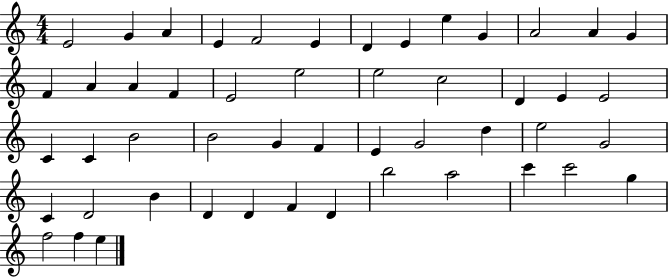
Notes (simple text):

E4/h G4/q A4/q E4/q F4/h E4/q D4/q E4/q E5/q G4/q A4/h A4/q G4/q F4/q A4/q A4/q F4/q E4/h E5/h E5/h C5/h D4/q E4/q E4/h C4/q C4/q B4/h B4/h G4/q F4/q E4/q G4/h D5/q E5/h G4/h C4/q D4/h B4/q D4/q D4/q F4/q D4/q B5/h A5/h C6/q C6/h G5/q F5/h F5/q E5/q